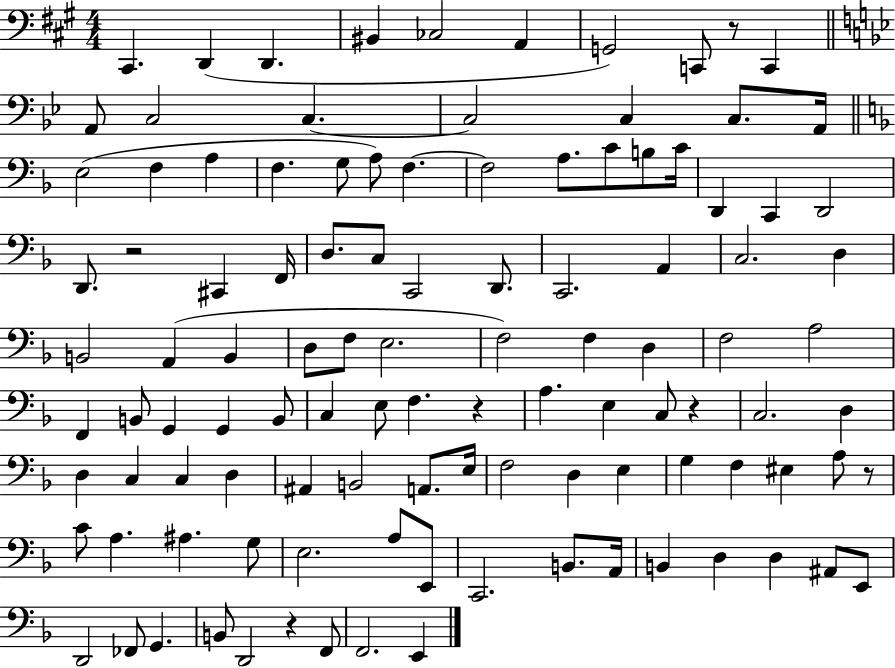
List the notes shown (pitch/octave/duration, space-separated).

C#2/q. D2/q D2/q. B#2/q Cb3/h A2/q G2/h C2/e R/e C2/q A2/e C3/h C3/q. C3/h C3/q C3/e. A2/s E3/h F3/q A3/q F3/q. G3/e A3/e F3/q. F3/h A3/e. C4/e B3/e C4/s D2/q C2/q D2/h D2/e. R/h C#2/q F2/s D3/e. C3/e C2/h D2/e. C2/h. A2/q C3/h. D3/q B2/h A2/q B2/q D3/e F3/e E3/h. F3/h F3/q D3/q F3/h A3/h F2/q B2/e G2/q G2/q B2/e C3/q E3/e F3/q. R/q A3/q. E3/q C3/e R/q C3/h. D3/q D3/q C3/q C3/q D3/q A#2/q B2/h A2/e. E3/s F3/h D3/q E3/q G3/q F3/q E#3/q A3/e R/e C4/e A3/q. A#3/q. G3/e E3/h. A3/e E2/e C2/h. B2/e. A2/s B2/q D3/q D3/q A#2/e E2/e D2/h Fb2/e G2/q. B2/e D2/h R/q F2/e F2/h. E2/q